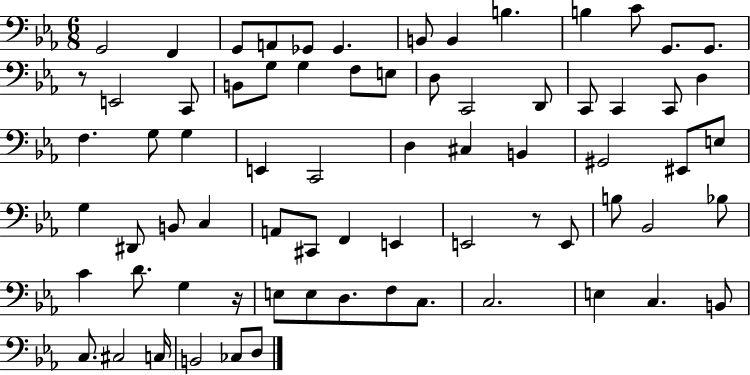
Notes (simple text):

G2/h F2/q G2/e A2/e Gb2/e Gb2/q. B2/e B2/q B3/q. B3/q C4/e G2/e. G2/e. R/e E2/h C2/e B2/e G3/e G3/q F3/e E3/e D3/e C2/h D2/e C2/e C2/q C2/e D3/q F3/q. G3/e G3/q E2/q C2/h D3/q C#3/q B2/q G#2/h E#2/e E3/e G3/q D#2/e B2/e C3/q A2/e C#2/e F2/q E2/q E2/h R/e E2/e B3/e Bb2/h Bb3/e C4/q D4/e. G3/q R/s E3/e E3/e D3/e. F3/e C3/e. C3/h. E3/q C3/q. B2/e C3/e. C#3/h C3/s B2/h Cb3/e D3/e